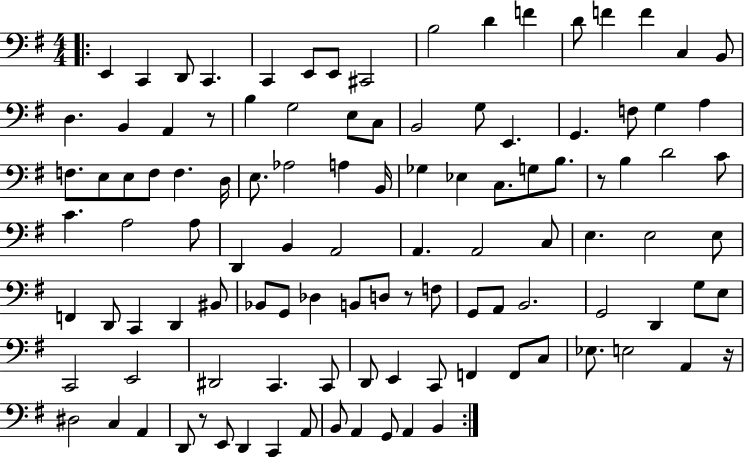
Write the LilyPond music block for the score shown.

{
  \clef bass
  \numericTimeSignature
  \time 4/4
  \key g \major
  \repeat volta 2 { \bar ".|:" e,4 c,4 d,8 c,4. | c,4 e,8 e,8 cis,2 | b2 d'4 f'4 | d'8 f'4 f'4 c4 b,8 | \break d4. b,4 a,4 r8 | b4 g2 e8 c8 | b,2 g8 e,4. | g,4. f8 g4 a4 | \break f8. e8 e8 f8 f4. d16 | e8. aes2 a4 b,16 | ges4 ees4 c8. g8 b8. | r8 b4 d'2 c'8 | \break c'4. a2 a8 | d,4 b,4 a,2 | a,4. a,2 c8 | e4. e2 e8 | \break f,4 d,8 c,4 d,4 bis,8 | bes,8 g,8 des4 b,8 d8 r8 f8 | g,8 a,8 b,2. | g,2 d,4 g8 e8 | \break c,2 e,2 | dis,2 c,4. c,8 | d,8 e,4 c,8 f,4 f,8 c8 | ees8. e2 a,4 r16 | \break dis2 c4 a,4 | d,8 r8 e,8 d,4 c,4 a,8 | b,8 a,4 g,8 a,4 b,4 | }
}